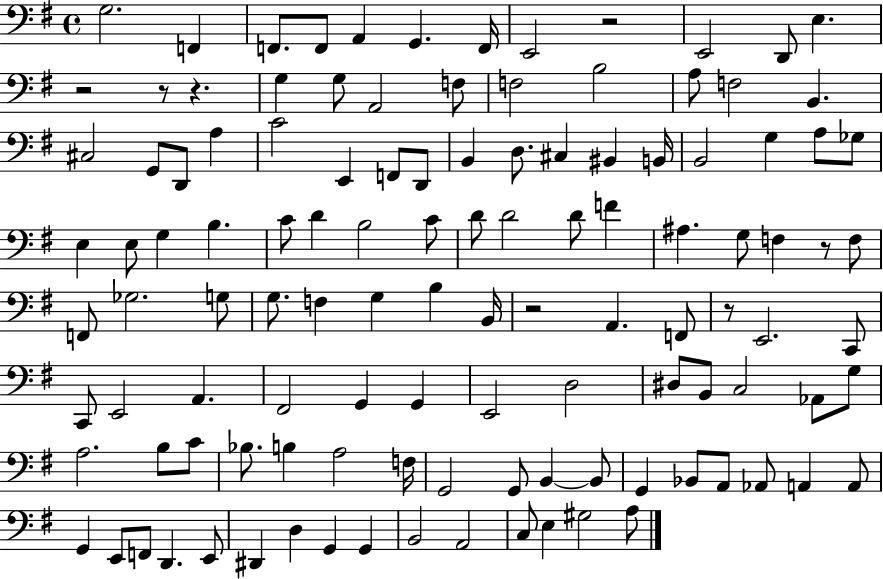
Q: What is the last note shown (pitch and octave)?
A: A3